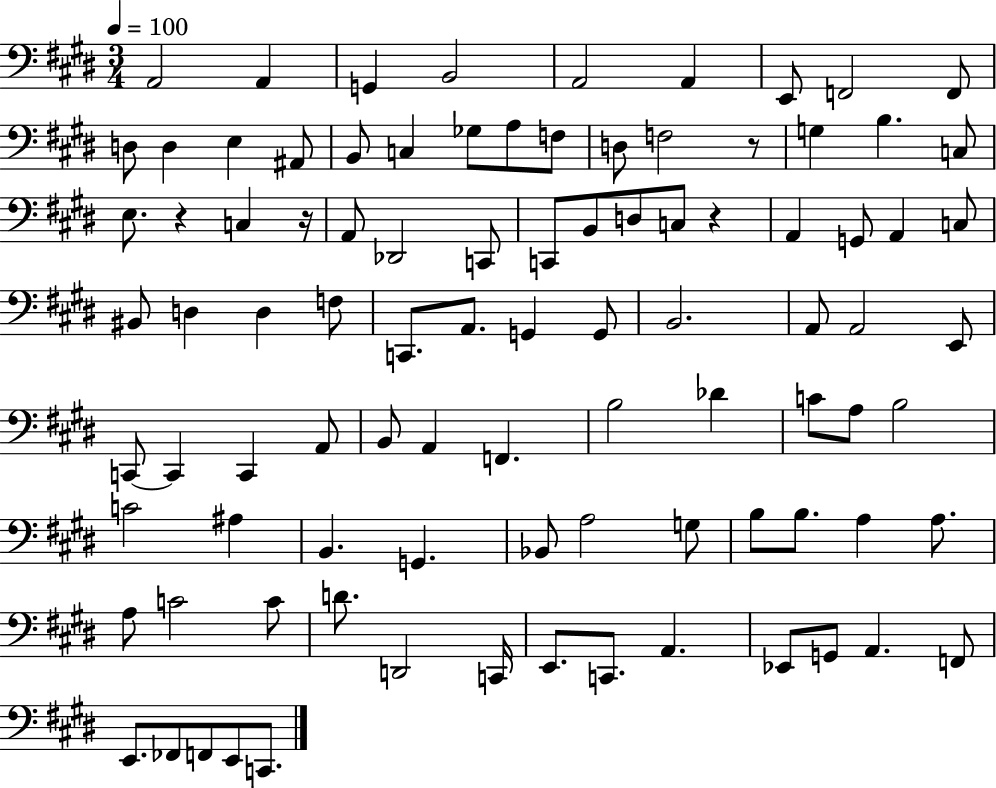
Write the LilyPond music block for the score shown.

{
  \clef bass
  \numericTimeSignature
  \time 3/4
  \key e \major
  \tempo 4 = 100
  a,2 a,4 | g,4 b,2 | a,2 a,4 | e,8 f,2 f,8 | \break d8 d4 e4 ais,8 | b,8 c4 ges8 a8 f8 | d8 f2 r8 | g4 b4. c8 | \break e8. r4 c4 r16 | a,8 des,2 c,8 | c,8 b,8 d8 c8 r4 | a,4 g,8 a,4 c8 | \break bis,8 d4 d4 f8 | c,8. a,8. g,4 g,8 | b,2. | a,8 a,2 e,8 | \break c,8~ c,4 c,4 a,8 | b,8 a,4 f,4. | b2 des'4 | c'8 a8 b2 | \break c'2 ais4 | b,4. g,4. | bes,8 a2 g8 | b8 b8. a4 a8. | \break a8 c'2 c'8 | d'8. d,2 c,16 | e,8. c,8. a,4. | ees,8 g,8 a,4. f,8 | \break e,8. fes,8 f,8 e,8 c,8. | \bar "|."
}